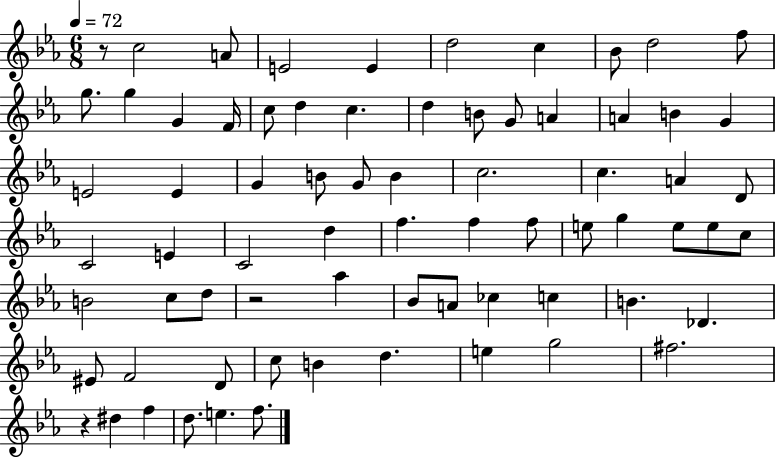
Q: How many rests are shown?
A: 3